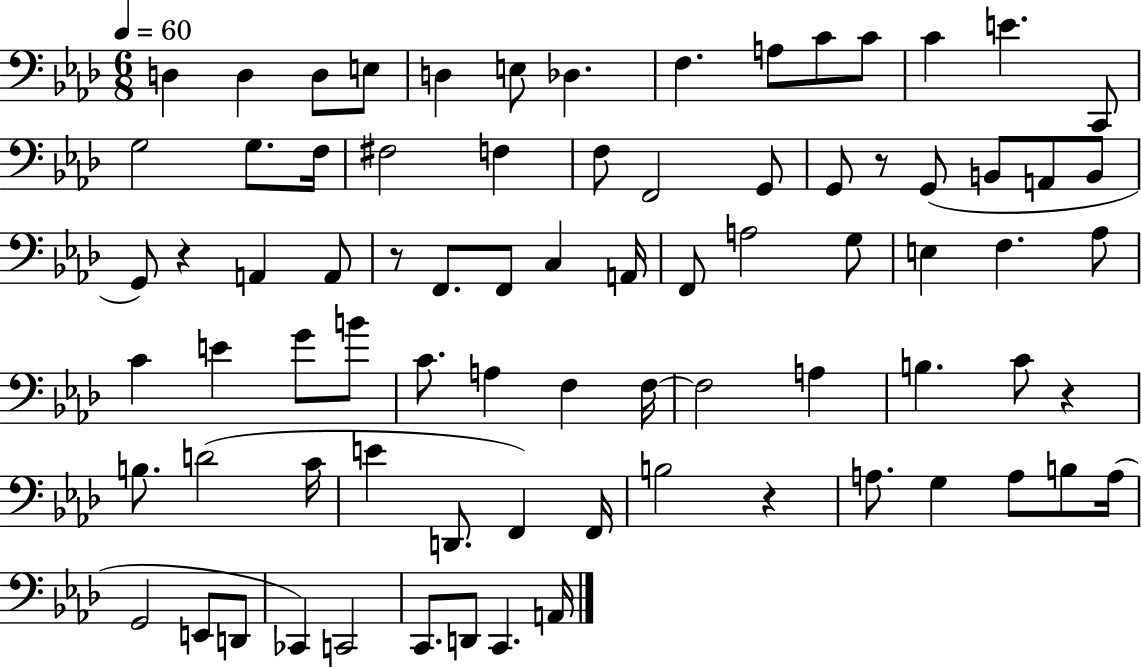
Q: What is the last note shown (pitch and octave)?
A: A2